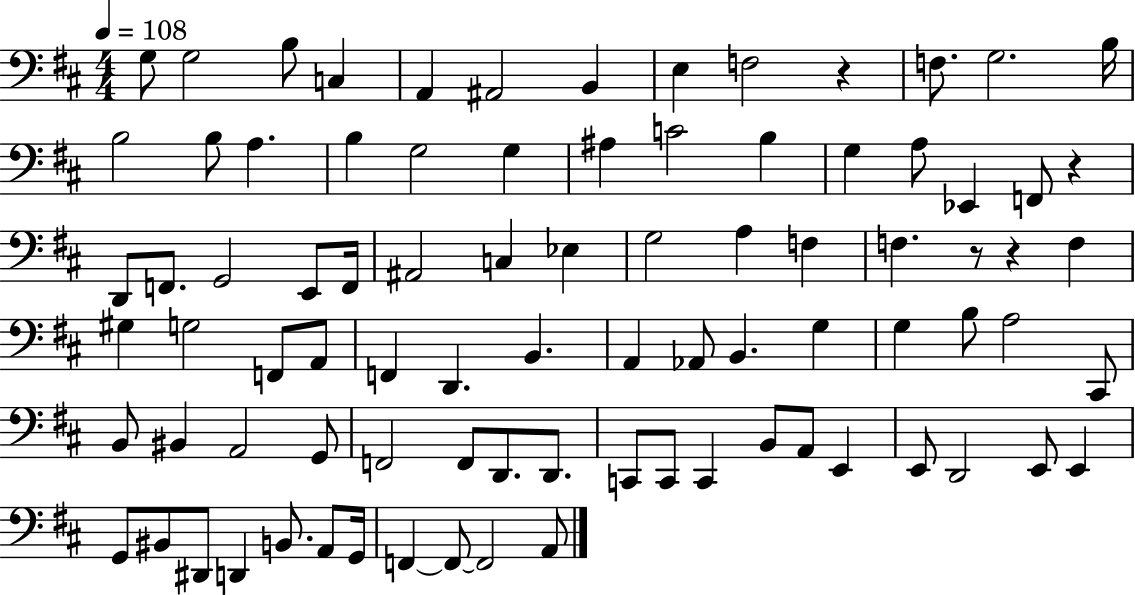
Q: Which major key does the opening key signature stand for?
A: D major